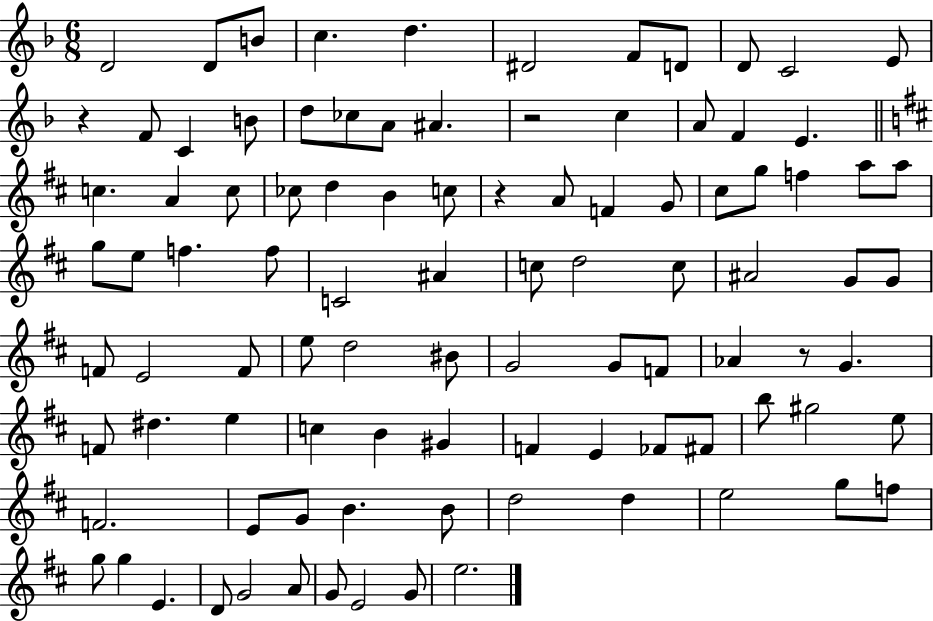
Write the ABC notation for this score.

X:1
T:
M:6/8
L:1/8
K:F
D4 D =B | c3 d3 | ^D4 F =D | D C4 E |
z2 F C2 =B | d _c A ^A3 | z4 c2 | A F2 E3 ||
K:D
=c3 A2 =c | _c d2 B2 =c | z2 A =F2 G | c g =f2 a a |
g e =f3 =f | =C4 ^A2 | =c d4 =c | ^A4 G G |
=F E4 =F | e d4 ^B | G4 G =F | _A2 z G3 |
=F ^d3 e2 | =c2 B2 ^G2 | =F2 E2 _F ^F | b ^g4 e |
=F6 | E G B3 B | d4 d2 | e4 g =f |
g g2 E3 | D G4 A | G E4 G | e6 |]